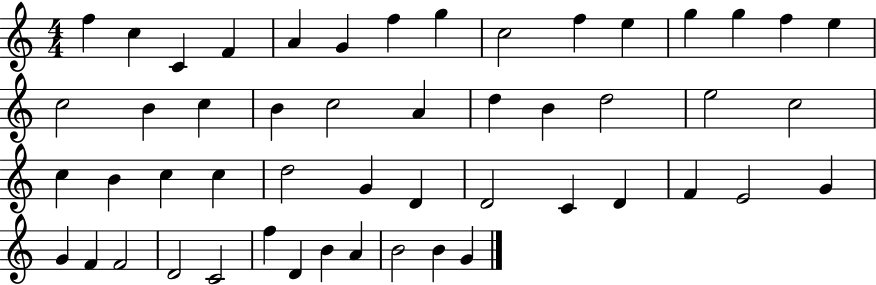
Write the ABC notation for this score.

X:1
T:
M:4/4
L:1/8
K:C
f2 c2 C2 F2 | A2 G2 f2 g2 | c4 f2 e2 | g2 g2 f2 e2 |
c4 B2 c2 | B2 c4 A2 | d2 B2 d4 | e4 c4 |
c2 B2 c2 c2 | d4 G2 D2 | D4 C2 D2 | F2 E4 G2 |
G2 F2 F4 | D4 C4 | f2 D2 B2 A2 | B4 B2 G2 |]